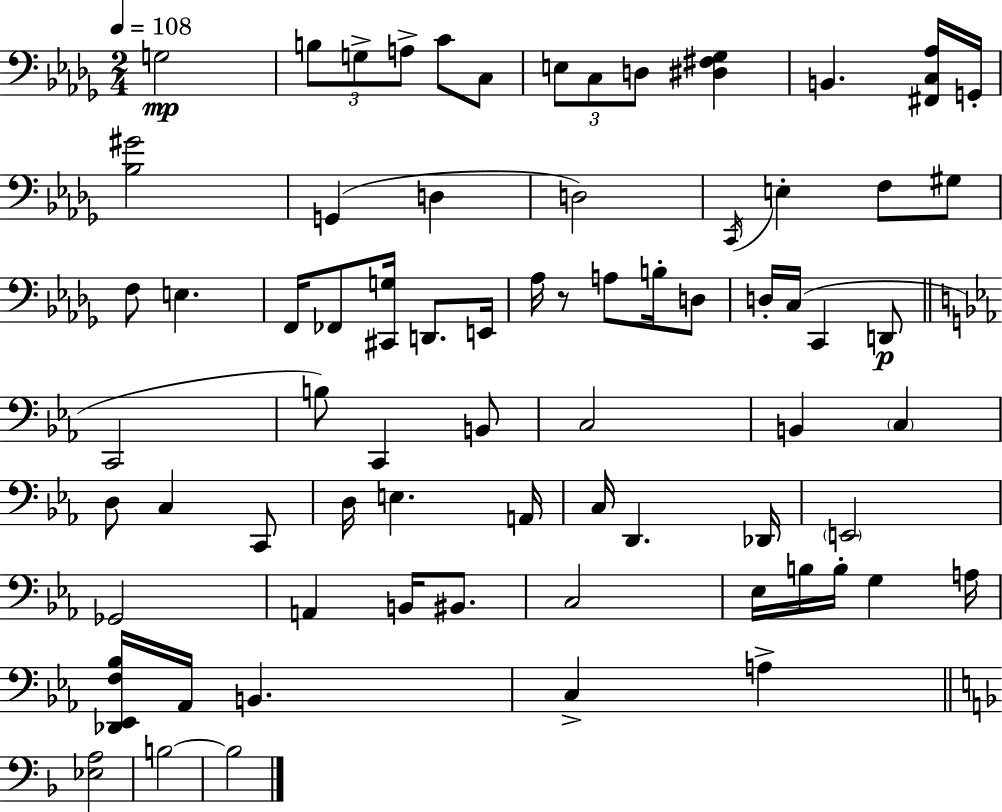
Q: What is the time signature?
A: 2/4